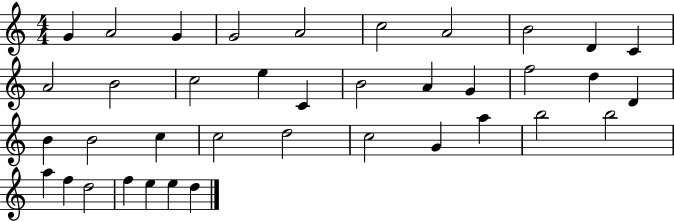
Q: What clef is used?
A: treble